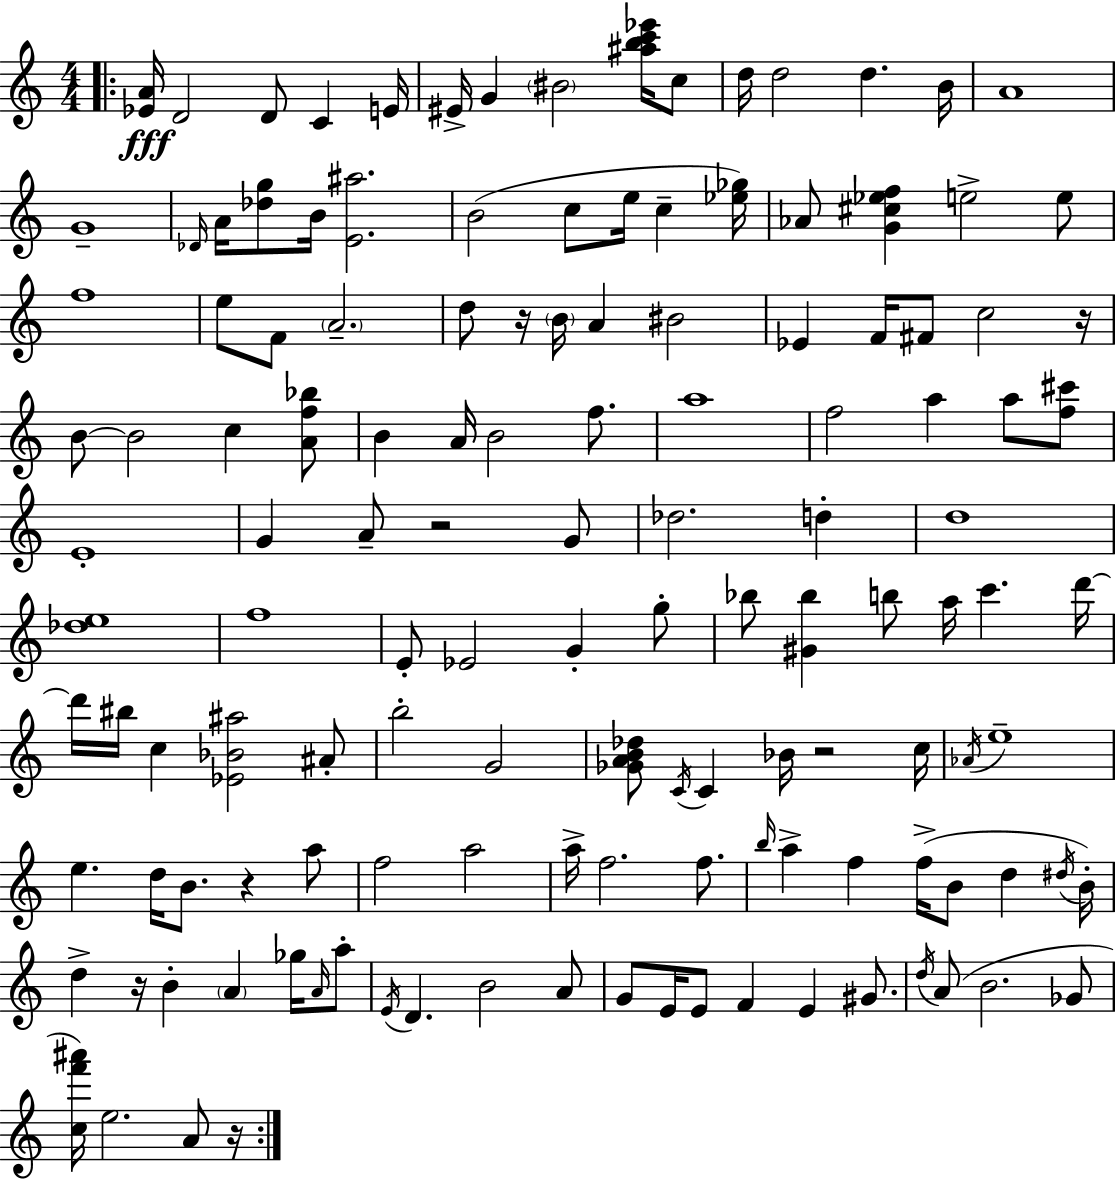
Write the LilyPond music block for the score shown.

{
  \clef treble
  \numericTimeSignature
  \time 4/4
  \key a \minor
  \repeat volta 2 { \bar ".|:" <ees' a'>16\fff d'2 d'8 c'4 e'16 | eis'16-> g'4 \parenthesize bis'2 <ais'' b'' c''' ees'''>16 c''8 | d''16 d''2 d''4. b'16 | a'1 | \break g'1-- | \grace { des'16 } a'16 <des'' g''>8 b'16 <e' ais''>2. | b'2( c''8 e''16 c''4-- <ees'' ges''>16) | aes'8 <g' cis'' ees'' f''>4 e''2-> e''8 | \break f''1 | e''8 f'8 \parenthesize a'2.-- | d''8 r16 \parenthesize b'16 a'4 bis'2 | ees'4 f'16 fis'8 c''2 r16 | \break b'8~ b'2 c''4 <a' f'' bes''>8 | b'4 a'16 b'2 f''8. | a''1 | f''2 a''4 a''8 <f'' cis'''>8 | \break e'1-. | g'4 a'8-- r2 g'8 | des''2. d''4-. | d''1 | \break <des'' e''>1 | f''1 | e'8-. ees'2 g'4-. g''8-. | bes''8 <gis' bes''>4 b''8 a''16 c'''4. d'''16~ | \break d'''16 bis''16 c''4 <ees' bes' ais''>2 ais'8-. | b''2-. g'2 | <ges' a' b' des''>8 \acciaccatura { c'16 } c'4 bes'16 r2 c''16 | \acciaccatura { aes'16 } e''1-- | \break e''4. d''16 b'8. r4 a''8 | f''2 a''2 | a''16-> f''2. f''8. | \grace { b''16 } a''4-> f''4 f''16->( b'8 d''4 \acciaccatura { dis''16 } b'16-.) | \break d''4-> r16 b'4-. \parenthesize a'4 ges''16 \grace { a'16 } a''8-. | \acciaccatura { e'16 } d'4. b'2 a'8 | g'8 e'16 e'8 f'4 e'4 gis'8. | \acciaccatura { d''16 } a'8( b'2. ges'8 | \break <c'' f''' ais'''>16) e''2. a'8 r16 | }
}